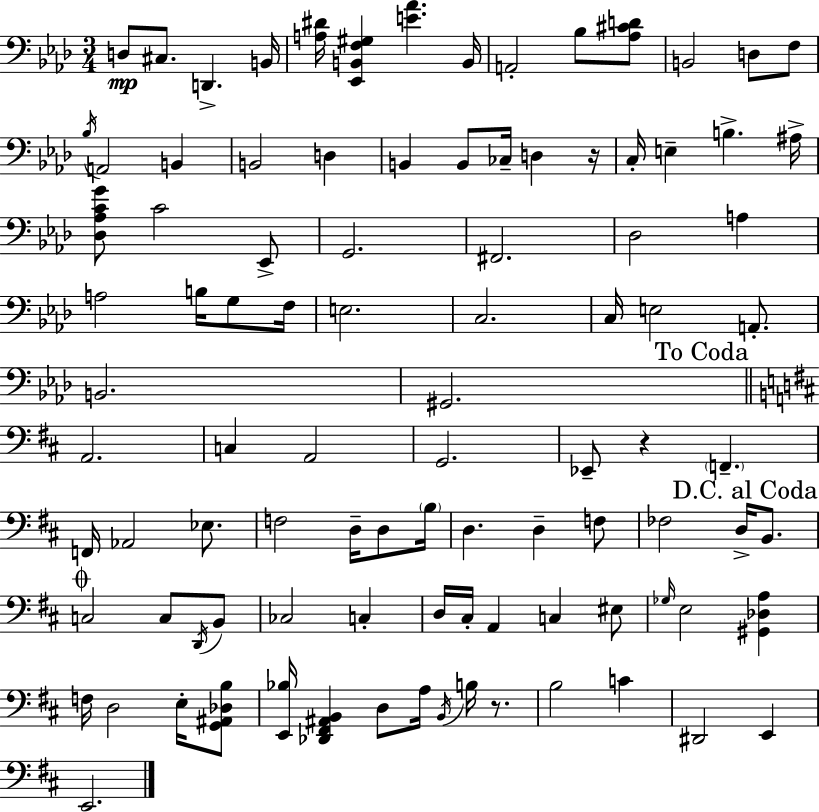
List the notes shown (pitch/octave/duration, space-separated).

D3/e C#3/e. D2/q. B2/s [A3,D#4]/s [Eb2,B2,F3,G#3]/q [E4,Ab4]/q. B2/s A2/h Bb3/e [Ab3,C#4,D4]/e B2/h D3/e F3/e {Bb3/s} A2/h B2/q B2/h D3/q B2/q B2/e Cb3/s D3/q R/s C3/s E3/q B3/q. A#3/s [Db3,Ab3,C4,G4]/e C4/h Eb2/e G2/h. F#2/h. Db3/h A3/q A3/h B3/s G3/e F3/s E3/h. C3/h. C3/s E3/h A2/e. B2/h. G#2/h. A2/h. C3/q A2/h G2/h. Eb2/e R/q F2/q. F2/s Ab2/h Eb3/e. F3/h D3/s D3/e B3/s D3/q. D3/q F3/e Fb3/h D3/s B2/e. C3/h C3/e {D2/s} B2/e Cb3/h C3/q D3/s C#3/s A2/q C3/q E#3/e {Gb3/s} E3/h [G#2,Db3,A3]/q F3/s D3/h E3/s [G2,A#2,Db3,B3]/e [E2,Bb3]/s [Db2,F#2,A#2,B2]/q D3/e A3/s {B2/s} B3/s R/e. B3/h C4/q D#2/h E2/q E2/h.